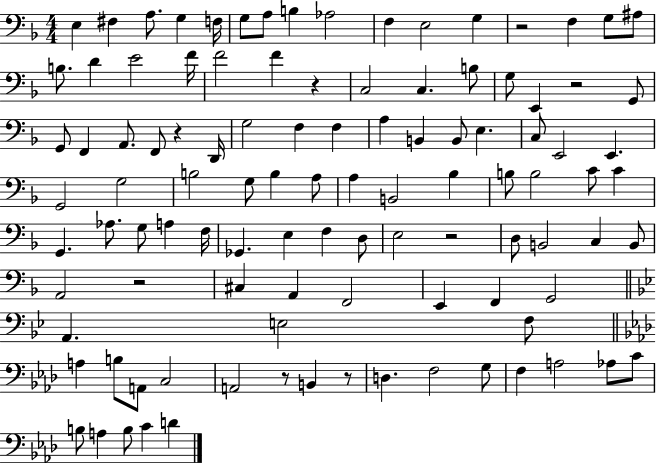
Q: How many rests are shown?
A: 8